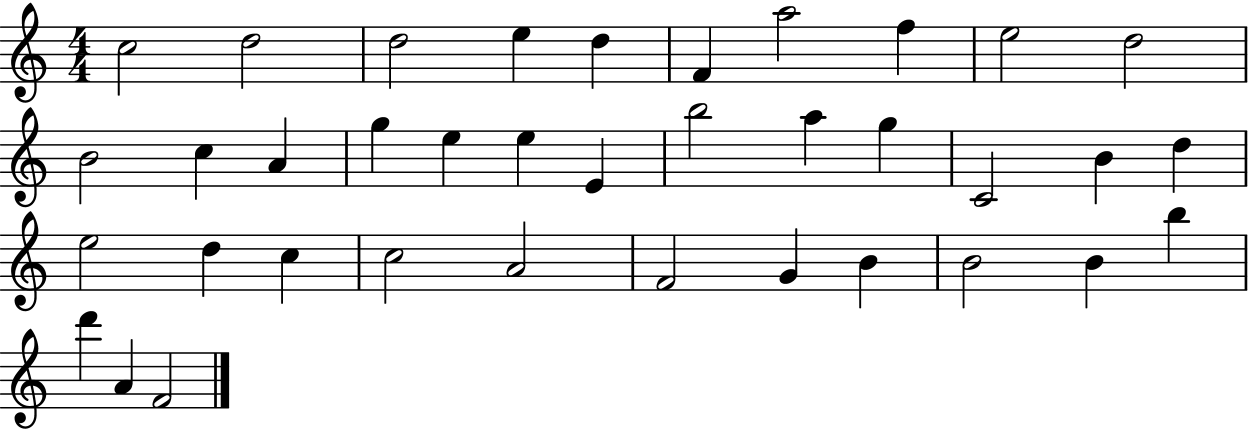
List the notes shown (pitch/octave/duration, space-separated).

C5/h D5/h D5/h E5/q D5/q F4/q A5/h F5/q E5/h D5/h B4/h C5/q A4/q G5/q E5/q E5/q E4/q B5/h A5/q G5/q C4/h B4/q D5/q E5/h D5/q C5/q C5/h A4/h F4/h G4/q B4/q B4/h B4/q B5/q D6/q A4/q F4/h